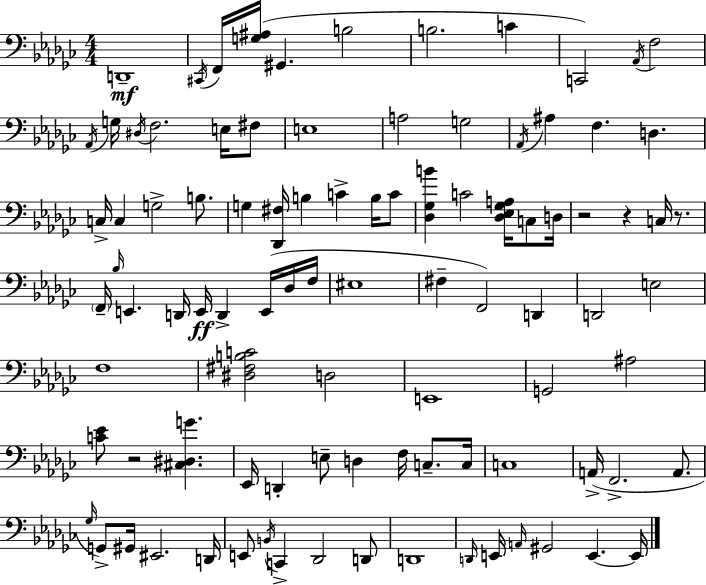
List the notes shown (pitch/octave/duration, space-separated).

D2/w {C#2/s} F2/s [G3,A#3]/s G#2/q. B3/h B3/h. C4/q C2/h {Ab2/s} F3/h {Ab2/s} G3/s {D#3/s} F3/h. E3/s F#3/e E3/w A3/h G3/h {Ab2/s} A#3/q F3/q. D3/q. C3/s C3/q G3/h B3/e. G3/q [Db2,F#3]/s B3/q C4/q B3/s C4/e [Db3,Gb3,B4]/q C4/h [Db3,Eb3,Gb3,A3]/s C3/e D3/s R/h R/q C3/s R/e. F2/s {Bb3/s} E2/q. D2/s E2/s D2/q E2/s Db3/s F3/s E#3/w F#3/q F2/h D2/q D2/h E3/h F3/w [D#3,F#3,B3,C4]/h D3/h E2/w G2/h A#3/h [C4,Eb4]/e R/h [C#3,D#3,G4]/q. Eb2/s D2/q E3/e D3/q F3/s C3/e. C3/s C3/w A2/s F2/h. A2/e. {Gb3/s} G2/e G#2/s E#2/h. D2/s E2/e {B2/s} C2/q Db2/h D2/e D2/w {D2/s} E2/s {A2/s} G#2/h E2/q. E2/s